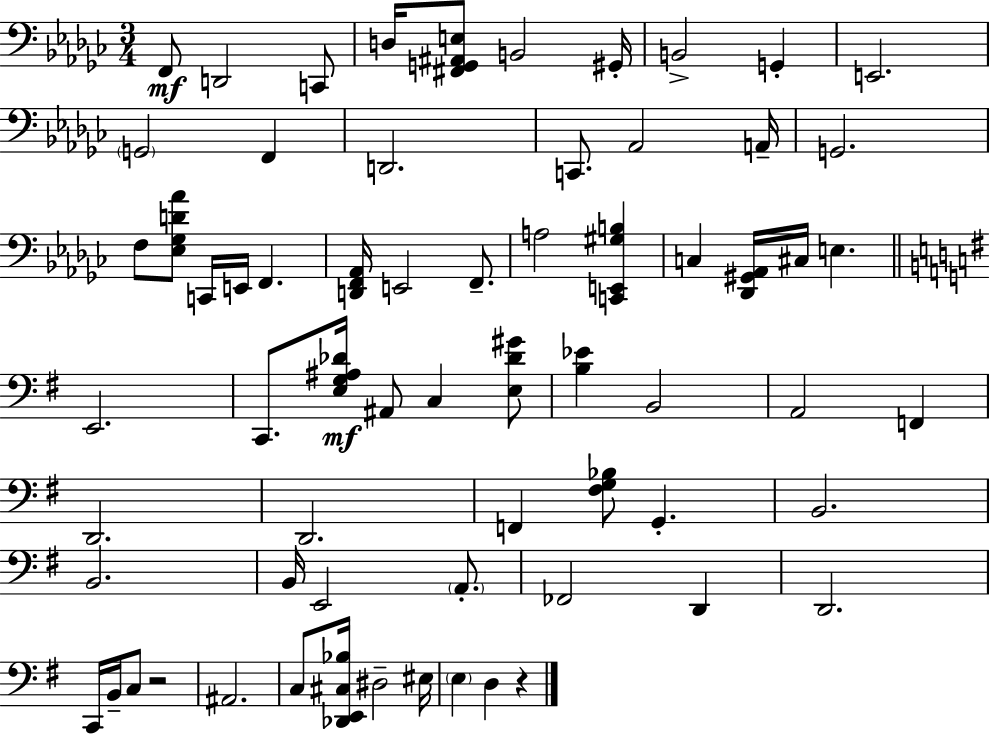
F2/e D2/h C2/e D3/s [F#2,G2,A#2,E3]/e B2/h G#2/s B2/h G2/q E2/h. G2/h F2/q D2/h. C2/e. Ab2/h A2/s G2/h. F3/e [Eb3,Gb3,D4,Ab4]/e C2/s E2/s F2/q. [D2,F2,Ab2]/s E2/h F2/e. A3/h [C2,E2,G#3,B3]/q C3/q [Db2,G#2,Ab2]/s C#3/s E3/q. E2/h. C2/e. [E3,G3,A#3,Db4]/s A#2/e C3/q [E3,Db4,G#4]/e [B3,Eb4]/q B2/h A2/h F2/q D2/h. D2/h. F2/q [F#3,G3,Bb3]/e G2/q. B2/h. B2/h. B2/s E2/h A2/e. Fb2/h D2/q D2/h. C2/s B2/s C3/e R/h A#2/h. C3/e [Db2,E2,C#3,Bb3]/s D#3/h E#3/s E3/q D3/q R/q